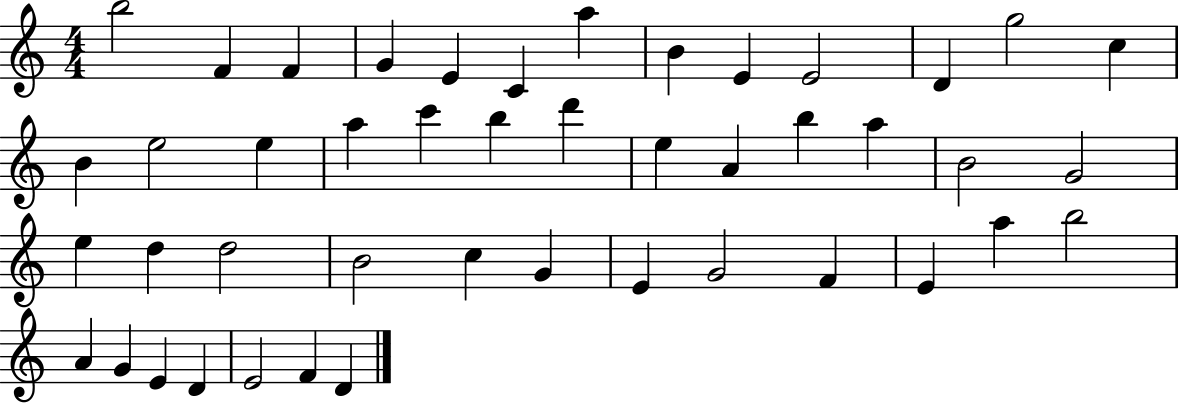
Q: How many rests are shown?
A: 0